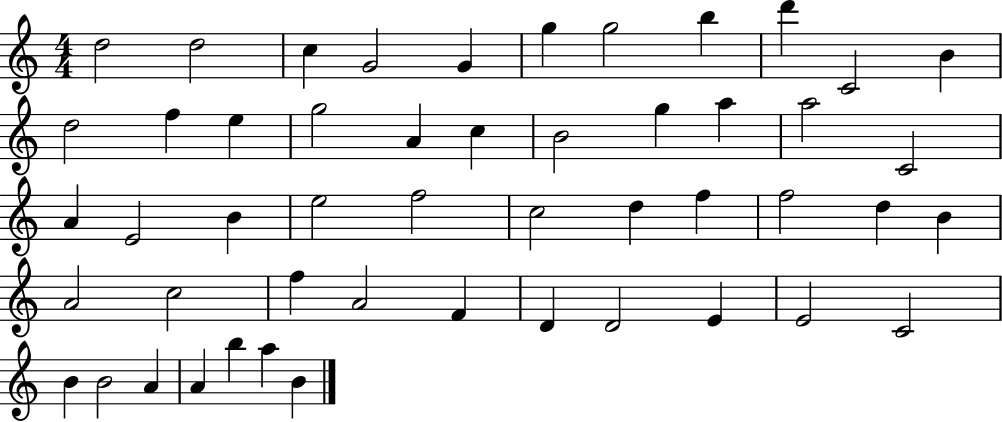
{
  \clef treble
  \numericTimeSignature
  \time 4/4
  \key c \major
  d''2 d''2 | c''4 g'2 g'4 | g''4 g''2 b''4 | d'''4 c'2 b'4 | \break d''2 f''4 e''4 | g''2 a'4 c''4 | b'2 g''4 a''4 | a''2 c'2 | \break a'4 e'2 b'4 | e''2 f''2 | c''2 d''4 f''4 | f''2 d''4 b'4 | \break a'2 c''2 | f''4 a'2 f'4 | d'4 d'2 e'4 | e'2 c'2 | \break b'4 b'2 a'4 | a'4 b''4 a''4 b'4 | \bar "|."
}